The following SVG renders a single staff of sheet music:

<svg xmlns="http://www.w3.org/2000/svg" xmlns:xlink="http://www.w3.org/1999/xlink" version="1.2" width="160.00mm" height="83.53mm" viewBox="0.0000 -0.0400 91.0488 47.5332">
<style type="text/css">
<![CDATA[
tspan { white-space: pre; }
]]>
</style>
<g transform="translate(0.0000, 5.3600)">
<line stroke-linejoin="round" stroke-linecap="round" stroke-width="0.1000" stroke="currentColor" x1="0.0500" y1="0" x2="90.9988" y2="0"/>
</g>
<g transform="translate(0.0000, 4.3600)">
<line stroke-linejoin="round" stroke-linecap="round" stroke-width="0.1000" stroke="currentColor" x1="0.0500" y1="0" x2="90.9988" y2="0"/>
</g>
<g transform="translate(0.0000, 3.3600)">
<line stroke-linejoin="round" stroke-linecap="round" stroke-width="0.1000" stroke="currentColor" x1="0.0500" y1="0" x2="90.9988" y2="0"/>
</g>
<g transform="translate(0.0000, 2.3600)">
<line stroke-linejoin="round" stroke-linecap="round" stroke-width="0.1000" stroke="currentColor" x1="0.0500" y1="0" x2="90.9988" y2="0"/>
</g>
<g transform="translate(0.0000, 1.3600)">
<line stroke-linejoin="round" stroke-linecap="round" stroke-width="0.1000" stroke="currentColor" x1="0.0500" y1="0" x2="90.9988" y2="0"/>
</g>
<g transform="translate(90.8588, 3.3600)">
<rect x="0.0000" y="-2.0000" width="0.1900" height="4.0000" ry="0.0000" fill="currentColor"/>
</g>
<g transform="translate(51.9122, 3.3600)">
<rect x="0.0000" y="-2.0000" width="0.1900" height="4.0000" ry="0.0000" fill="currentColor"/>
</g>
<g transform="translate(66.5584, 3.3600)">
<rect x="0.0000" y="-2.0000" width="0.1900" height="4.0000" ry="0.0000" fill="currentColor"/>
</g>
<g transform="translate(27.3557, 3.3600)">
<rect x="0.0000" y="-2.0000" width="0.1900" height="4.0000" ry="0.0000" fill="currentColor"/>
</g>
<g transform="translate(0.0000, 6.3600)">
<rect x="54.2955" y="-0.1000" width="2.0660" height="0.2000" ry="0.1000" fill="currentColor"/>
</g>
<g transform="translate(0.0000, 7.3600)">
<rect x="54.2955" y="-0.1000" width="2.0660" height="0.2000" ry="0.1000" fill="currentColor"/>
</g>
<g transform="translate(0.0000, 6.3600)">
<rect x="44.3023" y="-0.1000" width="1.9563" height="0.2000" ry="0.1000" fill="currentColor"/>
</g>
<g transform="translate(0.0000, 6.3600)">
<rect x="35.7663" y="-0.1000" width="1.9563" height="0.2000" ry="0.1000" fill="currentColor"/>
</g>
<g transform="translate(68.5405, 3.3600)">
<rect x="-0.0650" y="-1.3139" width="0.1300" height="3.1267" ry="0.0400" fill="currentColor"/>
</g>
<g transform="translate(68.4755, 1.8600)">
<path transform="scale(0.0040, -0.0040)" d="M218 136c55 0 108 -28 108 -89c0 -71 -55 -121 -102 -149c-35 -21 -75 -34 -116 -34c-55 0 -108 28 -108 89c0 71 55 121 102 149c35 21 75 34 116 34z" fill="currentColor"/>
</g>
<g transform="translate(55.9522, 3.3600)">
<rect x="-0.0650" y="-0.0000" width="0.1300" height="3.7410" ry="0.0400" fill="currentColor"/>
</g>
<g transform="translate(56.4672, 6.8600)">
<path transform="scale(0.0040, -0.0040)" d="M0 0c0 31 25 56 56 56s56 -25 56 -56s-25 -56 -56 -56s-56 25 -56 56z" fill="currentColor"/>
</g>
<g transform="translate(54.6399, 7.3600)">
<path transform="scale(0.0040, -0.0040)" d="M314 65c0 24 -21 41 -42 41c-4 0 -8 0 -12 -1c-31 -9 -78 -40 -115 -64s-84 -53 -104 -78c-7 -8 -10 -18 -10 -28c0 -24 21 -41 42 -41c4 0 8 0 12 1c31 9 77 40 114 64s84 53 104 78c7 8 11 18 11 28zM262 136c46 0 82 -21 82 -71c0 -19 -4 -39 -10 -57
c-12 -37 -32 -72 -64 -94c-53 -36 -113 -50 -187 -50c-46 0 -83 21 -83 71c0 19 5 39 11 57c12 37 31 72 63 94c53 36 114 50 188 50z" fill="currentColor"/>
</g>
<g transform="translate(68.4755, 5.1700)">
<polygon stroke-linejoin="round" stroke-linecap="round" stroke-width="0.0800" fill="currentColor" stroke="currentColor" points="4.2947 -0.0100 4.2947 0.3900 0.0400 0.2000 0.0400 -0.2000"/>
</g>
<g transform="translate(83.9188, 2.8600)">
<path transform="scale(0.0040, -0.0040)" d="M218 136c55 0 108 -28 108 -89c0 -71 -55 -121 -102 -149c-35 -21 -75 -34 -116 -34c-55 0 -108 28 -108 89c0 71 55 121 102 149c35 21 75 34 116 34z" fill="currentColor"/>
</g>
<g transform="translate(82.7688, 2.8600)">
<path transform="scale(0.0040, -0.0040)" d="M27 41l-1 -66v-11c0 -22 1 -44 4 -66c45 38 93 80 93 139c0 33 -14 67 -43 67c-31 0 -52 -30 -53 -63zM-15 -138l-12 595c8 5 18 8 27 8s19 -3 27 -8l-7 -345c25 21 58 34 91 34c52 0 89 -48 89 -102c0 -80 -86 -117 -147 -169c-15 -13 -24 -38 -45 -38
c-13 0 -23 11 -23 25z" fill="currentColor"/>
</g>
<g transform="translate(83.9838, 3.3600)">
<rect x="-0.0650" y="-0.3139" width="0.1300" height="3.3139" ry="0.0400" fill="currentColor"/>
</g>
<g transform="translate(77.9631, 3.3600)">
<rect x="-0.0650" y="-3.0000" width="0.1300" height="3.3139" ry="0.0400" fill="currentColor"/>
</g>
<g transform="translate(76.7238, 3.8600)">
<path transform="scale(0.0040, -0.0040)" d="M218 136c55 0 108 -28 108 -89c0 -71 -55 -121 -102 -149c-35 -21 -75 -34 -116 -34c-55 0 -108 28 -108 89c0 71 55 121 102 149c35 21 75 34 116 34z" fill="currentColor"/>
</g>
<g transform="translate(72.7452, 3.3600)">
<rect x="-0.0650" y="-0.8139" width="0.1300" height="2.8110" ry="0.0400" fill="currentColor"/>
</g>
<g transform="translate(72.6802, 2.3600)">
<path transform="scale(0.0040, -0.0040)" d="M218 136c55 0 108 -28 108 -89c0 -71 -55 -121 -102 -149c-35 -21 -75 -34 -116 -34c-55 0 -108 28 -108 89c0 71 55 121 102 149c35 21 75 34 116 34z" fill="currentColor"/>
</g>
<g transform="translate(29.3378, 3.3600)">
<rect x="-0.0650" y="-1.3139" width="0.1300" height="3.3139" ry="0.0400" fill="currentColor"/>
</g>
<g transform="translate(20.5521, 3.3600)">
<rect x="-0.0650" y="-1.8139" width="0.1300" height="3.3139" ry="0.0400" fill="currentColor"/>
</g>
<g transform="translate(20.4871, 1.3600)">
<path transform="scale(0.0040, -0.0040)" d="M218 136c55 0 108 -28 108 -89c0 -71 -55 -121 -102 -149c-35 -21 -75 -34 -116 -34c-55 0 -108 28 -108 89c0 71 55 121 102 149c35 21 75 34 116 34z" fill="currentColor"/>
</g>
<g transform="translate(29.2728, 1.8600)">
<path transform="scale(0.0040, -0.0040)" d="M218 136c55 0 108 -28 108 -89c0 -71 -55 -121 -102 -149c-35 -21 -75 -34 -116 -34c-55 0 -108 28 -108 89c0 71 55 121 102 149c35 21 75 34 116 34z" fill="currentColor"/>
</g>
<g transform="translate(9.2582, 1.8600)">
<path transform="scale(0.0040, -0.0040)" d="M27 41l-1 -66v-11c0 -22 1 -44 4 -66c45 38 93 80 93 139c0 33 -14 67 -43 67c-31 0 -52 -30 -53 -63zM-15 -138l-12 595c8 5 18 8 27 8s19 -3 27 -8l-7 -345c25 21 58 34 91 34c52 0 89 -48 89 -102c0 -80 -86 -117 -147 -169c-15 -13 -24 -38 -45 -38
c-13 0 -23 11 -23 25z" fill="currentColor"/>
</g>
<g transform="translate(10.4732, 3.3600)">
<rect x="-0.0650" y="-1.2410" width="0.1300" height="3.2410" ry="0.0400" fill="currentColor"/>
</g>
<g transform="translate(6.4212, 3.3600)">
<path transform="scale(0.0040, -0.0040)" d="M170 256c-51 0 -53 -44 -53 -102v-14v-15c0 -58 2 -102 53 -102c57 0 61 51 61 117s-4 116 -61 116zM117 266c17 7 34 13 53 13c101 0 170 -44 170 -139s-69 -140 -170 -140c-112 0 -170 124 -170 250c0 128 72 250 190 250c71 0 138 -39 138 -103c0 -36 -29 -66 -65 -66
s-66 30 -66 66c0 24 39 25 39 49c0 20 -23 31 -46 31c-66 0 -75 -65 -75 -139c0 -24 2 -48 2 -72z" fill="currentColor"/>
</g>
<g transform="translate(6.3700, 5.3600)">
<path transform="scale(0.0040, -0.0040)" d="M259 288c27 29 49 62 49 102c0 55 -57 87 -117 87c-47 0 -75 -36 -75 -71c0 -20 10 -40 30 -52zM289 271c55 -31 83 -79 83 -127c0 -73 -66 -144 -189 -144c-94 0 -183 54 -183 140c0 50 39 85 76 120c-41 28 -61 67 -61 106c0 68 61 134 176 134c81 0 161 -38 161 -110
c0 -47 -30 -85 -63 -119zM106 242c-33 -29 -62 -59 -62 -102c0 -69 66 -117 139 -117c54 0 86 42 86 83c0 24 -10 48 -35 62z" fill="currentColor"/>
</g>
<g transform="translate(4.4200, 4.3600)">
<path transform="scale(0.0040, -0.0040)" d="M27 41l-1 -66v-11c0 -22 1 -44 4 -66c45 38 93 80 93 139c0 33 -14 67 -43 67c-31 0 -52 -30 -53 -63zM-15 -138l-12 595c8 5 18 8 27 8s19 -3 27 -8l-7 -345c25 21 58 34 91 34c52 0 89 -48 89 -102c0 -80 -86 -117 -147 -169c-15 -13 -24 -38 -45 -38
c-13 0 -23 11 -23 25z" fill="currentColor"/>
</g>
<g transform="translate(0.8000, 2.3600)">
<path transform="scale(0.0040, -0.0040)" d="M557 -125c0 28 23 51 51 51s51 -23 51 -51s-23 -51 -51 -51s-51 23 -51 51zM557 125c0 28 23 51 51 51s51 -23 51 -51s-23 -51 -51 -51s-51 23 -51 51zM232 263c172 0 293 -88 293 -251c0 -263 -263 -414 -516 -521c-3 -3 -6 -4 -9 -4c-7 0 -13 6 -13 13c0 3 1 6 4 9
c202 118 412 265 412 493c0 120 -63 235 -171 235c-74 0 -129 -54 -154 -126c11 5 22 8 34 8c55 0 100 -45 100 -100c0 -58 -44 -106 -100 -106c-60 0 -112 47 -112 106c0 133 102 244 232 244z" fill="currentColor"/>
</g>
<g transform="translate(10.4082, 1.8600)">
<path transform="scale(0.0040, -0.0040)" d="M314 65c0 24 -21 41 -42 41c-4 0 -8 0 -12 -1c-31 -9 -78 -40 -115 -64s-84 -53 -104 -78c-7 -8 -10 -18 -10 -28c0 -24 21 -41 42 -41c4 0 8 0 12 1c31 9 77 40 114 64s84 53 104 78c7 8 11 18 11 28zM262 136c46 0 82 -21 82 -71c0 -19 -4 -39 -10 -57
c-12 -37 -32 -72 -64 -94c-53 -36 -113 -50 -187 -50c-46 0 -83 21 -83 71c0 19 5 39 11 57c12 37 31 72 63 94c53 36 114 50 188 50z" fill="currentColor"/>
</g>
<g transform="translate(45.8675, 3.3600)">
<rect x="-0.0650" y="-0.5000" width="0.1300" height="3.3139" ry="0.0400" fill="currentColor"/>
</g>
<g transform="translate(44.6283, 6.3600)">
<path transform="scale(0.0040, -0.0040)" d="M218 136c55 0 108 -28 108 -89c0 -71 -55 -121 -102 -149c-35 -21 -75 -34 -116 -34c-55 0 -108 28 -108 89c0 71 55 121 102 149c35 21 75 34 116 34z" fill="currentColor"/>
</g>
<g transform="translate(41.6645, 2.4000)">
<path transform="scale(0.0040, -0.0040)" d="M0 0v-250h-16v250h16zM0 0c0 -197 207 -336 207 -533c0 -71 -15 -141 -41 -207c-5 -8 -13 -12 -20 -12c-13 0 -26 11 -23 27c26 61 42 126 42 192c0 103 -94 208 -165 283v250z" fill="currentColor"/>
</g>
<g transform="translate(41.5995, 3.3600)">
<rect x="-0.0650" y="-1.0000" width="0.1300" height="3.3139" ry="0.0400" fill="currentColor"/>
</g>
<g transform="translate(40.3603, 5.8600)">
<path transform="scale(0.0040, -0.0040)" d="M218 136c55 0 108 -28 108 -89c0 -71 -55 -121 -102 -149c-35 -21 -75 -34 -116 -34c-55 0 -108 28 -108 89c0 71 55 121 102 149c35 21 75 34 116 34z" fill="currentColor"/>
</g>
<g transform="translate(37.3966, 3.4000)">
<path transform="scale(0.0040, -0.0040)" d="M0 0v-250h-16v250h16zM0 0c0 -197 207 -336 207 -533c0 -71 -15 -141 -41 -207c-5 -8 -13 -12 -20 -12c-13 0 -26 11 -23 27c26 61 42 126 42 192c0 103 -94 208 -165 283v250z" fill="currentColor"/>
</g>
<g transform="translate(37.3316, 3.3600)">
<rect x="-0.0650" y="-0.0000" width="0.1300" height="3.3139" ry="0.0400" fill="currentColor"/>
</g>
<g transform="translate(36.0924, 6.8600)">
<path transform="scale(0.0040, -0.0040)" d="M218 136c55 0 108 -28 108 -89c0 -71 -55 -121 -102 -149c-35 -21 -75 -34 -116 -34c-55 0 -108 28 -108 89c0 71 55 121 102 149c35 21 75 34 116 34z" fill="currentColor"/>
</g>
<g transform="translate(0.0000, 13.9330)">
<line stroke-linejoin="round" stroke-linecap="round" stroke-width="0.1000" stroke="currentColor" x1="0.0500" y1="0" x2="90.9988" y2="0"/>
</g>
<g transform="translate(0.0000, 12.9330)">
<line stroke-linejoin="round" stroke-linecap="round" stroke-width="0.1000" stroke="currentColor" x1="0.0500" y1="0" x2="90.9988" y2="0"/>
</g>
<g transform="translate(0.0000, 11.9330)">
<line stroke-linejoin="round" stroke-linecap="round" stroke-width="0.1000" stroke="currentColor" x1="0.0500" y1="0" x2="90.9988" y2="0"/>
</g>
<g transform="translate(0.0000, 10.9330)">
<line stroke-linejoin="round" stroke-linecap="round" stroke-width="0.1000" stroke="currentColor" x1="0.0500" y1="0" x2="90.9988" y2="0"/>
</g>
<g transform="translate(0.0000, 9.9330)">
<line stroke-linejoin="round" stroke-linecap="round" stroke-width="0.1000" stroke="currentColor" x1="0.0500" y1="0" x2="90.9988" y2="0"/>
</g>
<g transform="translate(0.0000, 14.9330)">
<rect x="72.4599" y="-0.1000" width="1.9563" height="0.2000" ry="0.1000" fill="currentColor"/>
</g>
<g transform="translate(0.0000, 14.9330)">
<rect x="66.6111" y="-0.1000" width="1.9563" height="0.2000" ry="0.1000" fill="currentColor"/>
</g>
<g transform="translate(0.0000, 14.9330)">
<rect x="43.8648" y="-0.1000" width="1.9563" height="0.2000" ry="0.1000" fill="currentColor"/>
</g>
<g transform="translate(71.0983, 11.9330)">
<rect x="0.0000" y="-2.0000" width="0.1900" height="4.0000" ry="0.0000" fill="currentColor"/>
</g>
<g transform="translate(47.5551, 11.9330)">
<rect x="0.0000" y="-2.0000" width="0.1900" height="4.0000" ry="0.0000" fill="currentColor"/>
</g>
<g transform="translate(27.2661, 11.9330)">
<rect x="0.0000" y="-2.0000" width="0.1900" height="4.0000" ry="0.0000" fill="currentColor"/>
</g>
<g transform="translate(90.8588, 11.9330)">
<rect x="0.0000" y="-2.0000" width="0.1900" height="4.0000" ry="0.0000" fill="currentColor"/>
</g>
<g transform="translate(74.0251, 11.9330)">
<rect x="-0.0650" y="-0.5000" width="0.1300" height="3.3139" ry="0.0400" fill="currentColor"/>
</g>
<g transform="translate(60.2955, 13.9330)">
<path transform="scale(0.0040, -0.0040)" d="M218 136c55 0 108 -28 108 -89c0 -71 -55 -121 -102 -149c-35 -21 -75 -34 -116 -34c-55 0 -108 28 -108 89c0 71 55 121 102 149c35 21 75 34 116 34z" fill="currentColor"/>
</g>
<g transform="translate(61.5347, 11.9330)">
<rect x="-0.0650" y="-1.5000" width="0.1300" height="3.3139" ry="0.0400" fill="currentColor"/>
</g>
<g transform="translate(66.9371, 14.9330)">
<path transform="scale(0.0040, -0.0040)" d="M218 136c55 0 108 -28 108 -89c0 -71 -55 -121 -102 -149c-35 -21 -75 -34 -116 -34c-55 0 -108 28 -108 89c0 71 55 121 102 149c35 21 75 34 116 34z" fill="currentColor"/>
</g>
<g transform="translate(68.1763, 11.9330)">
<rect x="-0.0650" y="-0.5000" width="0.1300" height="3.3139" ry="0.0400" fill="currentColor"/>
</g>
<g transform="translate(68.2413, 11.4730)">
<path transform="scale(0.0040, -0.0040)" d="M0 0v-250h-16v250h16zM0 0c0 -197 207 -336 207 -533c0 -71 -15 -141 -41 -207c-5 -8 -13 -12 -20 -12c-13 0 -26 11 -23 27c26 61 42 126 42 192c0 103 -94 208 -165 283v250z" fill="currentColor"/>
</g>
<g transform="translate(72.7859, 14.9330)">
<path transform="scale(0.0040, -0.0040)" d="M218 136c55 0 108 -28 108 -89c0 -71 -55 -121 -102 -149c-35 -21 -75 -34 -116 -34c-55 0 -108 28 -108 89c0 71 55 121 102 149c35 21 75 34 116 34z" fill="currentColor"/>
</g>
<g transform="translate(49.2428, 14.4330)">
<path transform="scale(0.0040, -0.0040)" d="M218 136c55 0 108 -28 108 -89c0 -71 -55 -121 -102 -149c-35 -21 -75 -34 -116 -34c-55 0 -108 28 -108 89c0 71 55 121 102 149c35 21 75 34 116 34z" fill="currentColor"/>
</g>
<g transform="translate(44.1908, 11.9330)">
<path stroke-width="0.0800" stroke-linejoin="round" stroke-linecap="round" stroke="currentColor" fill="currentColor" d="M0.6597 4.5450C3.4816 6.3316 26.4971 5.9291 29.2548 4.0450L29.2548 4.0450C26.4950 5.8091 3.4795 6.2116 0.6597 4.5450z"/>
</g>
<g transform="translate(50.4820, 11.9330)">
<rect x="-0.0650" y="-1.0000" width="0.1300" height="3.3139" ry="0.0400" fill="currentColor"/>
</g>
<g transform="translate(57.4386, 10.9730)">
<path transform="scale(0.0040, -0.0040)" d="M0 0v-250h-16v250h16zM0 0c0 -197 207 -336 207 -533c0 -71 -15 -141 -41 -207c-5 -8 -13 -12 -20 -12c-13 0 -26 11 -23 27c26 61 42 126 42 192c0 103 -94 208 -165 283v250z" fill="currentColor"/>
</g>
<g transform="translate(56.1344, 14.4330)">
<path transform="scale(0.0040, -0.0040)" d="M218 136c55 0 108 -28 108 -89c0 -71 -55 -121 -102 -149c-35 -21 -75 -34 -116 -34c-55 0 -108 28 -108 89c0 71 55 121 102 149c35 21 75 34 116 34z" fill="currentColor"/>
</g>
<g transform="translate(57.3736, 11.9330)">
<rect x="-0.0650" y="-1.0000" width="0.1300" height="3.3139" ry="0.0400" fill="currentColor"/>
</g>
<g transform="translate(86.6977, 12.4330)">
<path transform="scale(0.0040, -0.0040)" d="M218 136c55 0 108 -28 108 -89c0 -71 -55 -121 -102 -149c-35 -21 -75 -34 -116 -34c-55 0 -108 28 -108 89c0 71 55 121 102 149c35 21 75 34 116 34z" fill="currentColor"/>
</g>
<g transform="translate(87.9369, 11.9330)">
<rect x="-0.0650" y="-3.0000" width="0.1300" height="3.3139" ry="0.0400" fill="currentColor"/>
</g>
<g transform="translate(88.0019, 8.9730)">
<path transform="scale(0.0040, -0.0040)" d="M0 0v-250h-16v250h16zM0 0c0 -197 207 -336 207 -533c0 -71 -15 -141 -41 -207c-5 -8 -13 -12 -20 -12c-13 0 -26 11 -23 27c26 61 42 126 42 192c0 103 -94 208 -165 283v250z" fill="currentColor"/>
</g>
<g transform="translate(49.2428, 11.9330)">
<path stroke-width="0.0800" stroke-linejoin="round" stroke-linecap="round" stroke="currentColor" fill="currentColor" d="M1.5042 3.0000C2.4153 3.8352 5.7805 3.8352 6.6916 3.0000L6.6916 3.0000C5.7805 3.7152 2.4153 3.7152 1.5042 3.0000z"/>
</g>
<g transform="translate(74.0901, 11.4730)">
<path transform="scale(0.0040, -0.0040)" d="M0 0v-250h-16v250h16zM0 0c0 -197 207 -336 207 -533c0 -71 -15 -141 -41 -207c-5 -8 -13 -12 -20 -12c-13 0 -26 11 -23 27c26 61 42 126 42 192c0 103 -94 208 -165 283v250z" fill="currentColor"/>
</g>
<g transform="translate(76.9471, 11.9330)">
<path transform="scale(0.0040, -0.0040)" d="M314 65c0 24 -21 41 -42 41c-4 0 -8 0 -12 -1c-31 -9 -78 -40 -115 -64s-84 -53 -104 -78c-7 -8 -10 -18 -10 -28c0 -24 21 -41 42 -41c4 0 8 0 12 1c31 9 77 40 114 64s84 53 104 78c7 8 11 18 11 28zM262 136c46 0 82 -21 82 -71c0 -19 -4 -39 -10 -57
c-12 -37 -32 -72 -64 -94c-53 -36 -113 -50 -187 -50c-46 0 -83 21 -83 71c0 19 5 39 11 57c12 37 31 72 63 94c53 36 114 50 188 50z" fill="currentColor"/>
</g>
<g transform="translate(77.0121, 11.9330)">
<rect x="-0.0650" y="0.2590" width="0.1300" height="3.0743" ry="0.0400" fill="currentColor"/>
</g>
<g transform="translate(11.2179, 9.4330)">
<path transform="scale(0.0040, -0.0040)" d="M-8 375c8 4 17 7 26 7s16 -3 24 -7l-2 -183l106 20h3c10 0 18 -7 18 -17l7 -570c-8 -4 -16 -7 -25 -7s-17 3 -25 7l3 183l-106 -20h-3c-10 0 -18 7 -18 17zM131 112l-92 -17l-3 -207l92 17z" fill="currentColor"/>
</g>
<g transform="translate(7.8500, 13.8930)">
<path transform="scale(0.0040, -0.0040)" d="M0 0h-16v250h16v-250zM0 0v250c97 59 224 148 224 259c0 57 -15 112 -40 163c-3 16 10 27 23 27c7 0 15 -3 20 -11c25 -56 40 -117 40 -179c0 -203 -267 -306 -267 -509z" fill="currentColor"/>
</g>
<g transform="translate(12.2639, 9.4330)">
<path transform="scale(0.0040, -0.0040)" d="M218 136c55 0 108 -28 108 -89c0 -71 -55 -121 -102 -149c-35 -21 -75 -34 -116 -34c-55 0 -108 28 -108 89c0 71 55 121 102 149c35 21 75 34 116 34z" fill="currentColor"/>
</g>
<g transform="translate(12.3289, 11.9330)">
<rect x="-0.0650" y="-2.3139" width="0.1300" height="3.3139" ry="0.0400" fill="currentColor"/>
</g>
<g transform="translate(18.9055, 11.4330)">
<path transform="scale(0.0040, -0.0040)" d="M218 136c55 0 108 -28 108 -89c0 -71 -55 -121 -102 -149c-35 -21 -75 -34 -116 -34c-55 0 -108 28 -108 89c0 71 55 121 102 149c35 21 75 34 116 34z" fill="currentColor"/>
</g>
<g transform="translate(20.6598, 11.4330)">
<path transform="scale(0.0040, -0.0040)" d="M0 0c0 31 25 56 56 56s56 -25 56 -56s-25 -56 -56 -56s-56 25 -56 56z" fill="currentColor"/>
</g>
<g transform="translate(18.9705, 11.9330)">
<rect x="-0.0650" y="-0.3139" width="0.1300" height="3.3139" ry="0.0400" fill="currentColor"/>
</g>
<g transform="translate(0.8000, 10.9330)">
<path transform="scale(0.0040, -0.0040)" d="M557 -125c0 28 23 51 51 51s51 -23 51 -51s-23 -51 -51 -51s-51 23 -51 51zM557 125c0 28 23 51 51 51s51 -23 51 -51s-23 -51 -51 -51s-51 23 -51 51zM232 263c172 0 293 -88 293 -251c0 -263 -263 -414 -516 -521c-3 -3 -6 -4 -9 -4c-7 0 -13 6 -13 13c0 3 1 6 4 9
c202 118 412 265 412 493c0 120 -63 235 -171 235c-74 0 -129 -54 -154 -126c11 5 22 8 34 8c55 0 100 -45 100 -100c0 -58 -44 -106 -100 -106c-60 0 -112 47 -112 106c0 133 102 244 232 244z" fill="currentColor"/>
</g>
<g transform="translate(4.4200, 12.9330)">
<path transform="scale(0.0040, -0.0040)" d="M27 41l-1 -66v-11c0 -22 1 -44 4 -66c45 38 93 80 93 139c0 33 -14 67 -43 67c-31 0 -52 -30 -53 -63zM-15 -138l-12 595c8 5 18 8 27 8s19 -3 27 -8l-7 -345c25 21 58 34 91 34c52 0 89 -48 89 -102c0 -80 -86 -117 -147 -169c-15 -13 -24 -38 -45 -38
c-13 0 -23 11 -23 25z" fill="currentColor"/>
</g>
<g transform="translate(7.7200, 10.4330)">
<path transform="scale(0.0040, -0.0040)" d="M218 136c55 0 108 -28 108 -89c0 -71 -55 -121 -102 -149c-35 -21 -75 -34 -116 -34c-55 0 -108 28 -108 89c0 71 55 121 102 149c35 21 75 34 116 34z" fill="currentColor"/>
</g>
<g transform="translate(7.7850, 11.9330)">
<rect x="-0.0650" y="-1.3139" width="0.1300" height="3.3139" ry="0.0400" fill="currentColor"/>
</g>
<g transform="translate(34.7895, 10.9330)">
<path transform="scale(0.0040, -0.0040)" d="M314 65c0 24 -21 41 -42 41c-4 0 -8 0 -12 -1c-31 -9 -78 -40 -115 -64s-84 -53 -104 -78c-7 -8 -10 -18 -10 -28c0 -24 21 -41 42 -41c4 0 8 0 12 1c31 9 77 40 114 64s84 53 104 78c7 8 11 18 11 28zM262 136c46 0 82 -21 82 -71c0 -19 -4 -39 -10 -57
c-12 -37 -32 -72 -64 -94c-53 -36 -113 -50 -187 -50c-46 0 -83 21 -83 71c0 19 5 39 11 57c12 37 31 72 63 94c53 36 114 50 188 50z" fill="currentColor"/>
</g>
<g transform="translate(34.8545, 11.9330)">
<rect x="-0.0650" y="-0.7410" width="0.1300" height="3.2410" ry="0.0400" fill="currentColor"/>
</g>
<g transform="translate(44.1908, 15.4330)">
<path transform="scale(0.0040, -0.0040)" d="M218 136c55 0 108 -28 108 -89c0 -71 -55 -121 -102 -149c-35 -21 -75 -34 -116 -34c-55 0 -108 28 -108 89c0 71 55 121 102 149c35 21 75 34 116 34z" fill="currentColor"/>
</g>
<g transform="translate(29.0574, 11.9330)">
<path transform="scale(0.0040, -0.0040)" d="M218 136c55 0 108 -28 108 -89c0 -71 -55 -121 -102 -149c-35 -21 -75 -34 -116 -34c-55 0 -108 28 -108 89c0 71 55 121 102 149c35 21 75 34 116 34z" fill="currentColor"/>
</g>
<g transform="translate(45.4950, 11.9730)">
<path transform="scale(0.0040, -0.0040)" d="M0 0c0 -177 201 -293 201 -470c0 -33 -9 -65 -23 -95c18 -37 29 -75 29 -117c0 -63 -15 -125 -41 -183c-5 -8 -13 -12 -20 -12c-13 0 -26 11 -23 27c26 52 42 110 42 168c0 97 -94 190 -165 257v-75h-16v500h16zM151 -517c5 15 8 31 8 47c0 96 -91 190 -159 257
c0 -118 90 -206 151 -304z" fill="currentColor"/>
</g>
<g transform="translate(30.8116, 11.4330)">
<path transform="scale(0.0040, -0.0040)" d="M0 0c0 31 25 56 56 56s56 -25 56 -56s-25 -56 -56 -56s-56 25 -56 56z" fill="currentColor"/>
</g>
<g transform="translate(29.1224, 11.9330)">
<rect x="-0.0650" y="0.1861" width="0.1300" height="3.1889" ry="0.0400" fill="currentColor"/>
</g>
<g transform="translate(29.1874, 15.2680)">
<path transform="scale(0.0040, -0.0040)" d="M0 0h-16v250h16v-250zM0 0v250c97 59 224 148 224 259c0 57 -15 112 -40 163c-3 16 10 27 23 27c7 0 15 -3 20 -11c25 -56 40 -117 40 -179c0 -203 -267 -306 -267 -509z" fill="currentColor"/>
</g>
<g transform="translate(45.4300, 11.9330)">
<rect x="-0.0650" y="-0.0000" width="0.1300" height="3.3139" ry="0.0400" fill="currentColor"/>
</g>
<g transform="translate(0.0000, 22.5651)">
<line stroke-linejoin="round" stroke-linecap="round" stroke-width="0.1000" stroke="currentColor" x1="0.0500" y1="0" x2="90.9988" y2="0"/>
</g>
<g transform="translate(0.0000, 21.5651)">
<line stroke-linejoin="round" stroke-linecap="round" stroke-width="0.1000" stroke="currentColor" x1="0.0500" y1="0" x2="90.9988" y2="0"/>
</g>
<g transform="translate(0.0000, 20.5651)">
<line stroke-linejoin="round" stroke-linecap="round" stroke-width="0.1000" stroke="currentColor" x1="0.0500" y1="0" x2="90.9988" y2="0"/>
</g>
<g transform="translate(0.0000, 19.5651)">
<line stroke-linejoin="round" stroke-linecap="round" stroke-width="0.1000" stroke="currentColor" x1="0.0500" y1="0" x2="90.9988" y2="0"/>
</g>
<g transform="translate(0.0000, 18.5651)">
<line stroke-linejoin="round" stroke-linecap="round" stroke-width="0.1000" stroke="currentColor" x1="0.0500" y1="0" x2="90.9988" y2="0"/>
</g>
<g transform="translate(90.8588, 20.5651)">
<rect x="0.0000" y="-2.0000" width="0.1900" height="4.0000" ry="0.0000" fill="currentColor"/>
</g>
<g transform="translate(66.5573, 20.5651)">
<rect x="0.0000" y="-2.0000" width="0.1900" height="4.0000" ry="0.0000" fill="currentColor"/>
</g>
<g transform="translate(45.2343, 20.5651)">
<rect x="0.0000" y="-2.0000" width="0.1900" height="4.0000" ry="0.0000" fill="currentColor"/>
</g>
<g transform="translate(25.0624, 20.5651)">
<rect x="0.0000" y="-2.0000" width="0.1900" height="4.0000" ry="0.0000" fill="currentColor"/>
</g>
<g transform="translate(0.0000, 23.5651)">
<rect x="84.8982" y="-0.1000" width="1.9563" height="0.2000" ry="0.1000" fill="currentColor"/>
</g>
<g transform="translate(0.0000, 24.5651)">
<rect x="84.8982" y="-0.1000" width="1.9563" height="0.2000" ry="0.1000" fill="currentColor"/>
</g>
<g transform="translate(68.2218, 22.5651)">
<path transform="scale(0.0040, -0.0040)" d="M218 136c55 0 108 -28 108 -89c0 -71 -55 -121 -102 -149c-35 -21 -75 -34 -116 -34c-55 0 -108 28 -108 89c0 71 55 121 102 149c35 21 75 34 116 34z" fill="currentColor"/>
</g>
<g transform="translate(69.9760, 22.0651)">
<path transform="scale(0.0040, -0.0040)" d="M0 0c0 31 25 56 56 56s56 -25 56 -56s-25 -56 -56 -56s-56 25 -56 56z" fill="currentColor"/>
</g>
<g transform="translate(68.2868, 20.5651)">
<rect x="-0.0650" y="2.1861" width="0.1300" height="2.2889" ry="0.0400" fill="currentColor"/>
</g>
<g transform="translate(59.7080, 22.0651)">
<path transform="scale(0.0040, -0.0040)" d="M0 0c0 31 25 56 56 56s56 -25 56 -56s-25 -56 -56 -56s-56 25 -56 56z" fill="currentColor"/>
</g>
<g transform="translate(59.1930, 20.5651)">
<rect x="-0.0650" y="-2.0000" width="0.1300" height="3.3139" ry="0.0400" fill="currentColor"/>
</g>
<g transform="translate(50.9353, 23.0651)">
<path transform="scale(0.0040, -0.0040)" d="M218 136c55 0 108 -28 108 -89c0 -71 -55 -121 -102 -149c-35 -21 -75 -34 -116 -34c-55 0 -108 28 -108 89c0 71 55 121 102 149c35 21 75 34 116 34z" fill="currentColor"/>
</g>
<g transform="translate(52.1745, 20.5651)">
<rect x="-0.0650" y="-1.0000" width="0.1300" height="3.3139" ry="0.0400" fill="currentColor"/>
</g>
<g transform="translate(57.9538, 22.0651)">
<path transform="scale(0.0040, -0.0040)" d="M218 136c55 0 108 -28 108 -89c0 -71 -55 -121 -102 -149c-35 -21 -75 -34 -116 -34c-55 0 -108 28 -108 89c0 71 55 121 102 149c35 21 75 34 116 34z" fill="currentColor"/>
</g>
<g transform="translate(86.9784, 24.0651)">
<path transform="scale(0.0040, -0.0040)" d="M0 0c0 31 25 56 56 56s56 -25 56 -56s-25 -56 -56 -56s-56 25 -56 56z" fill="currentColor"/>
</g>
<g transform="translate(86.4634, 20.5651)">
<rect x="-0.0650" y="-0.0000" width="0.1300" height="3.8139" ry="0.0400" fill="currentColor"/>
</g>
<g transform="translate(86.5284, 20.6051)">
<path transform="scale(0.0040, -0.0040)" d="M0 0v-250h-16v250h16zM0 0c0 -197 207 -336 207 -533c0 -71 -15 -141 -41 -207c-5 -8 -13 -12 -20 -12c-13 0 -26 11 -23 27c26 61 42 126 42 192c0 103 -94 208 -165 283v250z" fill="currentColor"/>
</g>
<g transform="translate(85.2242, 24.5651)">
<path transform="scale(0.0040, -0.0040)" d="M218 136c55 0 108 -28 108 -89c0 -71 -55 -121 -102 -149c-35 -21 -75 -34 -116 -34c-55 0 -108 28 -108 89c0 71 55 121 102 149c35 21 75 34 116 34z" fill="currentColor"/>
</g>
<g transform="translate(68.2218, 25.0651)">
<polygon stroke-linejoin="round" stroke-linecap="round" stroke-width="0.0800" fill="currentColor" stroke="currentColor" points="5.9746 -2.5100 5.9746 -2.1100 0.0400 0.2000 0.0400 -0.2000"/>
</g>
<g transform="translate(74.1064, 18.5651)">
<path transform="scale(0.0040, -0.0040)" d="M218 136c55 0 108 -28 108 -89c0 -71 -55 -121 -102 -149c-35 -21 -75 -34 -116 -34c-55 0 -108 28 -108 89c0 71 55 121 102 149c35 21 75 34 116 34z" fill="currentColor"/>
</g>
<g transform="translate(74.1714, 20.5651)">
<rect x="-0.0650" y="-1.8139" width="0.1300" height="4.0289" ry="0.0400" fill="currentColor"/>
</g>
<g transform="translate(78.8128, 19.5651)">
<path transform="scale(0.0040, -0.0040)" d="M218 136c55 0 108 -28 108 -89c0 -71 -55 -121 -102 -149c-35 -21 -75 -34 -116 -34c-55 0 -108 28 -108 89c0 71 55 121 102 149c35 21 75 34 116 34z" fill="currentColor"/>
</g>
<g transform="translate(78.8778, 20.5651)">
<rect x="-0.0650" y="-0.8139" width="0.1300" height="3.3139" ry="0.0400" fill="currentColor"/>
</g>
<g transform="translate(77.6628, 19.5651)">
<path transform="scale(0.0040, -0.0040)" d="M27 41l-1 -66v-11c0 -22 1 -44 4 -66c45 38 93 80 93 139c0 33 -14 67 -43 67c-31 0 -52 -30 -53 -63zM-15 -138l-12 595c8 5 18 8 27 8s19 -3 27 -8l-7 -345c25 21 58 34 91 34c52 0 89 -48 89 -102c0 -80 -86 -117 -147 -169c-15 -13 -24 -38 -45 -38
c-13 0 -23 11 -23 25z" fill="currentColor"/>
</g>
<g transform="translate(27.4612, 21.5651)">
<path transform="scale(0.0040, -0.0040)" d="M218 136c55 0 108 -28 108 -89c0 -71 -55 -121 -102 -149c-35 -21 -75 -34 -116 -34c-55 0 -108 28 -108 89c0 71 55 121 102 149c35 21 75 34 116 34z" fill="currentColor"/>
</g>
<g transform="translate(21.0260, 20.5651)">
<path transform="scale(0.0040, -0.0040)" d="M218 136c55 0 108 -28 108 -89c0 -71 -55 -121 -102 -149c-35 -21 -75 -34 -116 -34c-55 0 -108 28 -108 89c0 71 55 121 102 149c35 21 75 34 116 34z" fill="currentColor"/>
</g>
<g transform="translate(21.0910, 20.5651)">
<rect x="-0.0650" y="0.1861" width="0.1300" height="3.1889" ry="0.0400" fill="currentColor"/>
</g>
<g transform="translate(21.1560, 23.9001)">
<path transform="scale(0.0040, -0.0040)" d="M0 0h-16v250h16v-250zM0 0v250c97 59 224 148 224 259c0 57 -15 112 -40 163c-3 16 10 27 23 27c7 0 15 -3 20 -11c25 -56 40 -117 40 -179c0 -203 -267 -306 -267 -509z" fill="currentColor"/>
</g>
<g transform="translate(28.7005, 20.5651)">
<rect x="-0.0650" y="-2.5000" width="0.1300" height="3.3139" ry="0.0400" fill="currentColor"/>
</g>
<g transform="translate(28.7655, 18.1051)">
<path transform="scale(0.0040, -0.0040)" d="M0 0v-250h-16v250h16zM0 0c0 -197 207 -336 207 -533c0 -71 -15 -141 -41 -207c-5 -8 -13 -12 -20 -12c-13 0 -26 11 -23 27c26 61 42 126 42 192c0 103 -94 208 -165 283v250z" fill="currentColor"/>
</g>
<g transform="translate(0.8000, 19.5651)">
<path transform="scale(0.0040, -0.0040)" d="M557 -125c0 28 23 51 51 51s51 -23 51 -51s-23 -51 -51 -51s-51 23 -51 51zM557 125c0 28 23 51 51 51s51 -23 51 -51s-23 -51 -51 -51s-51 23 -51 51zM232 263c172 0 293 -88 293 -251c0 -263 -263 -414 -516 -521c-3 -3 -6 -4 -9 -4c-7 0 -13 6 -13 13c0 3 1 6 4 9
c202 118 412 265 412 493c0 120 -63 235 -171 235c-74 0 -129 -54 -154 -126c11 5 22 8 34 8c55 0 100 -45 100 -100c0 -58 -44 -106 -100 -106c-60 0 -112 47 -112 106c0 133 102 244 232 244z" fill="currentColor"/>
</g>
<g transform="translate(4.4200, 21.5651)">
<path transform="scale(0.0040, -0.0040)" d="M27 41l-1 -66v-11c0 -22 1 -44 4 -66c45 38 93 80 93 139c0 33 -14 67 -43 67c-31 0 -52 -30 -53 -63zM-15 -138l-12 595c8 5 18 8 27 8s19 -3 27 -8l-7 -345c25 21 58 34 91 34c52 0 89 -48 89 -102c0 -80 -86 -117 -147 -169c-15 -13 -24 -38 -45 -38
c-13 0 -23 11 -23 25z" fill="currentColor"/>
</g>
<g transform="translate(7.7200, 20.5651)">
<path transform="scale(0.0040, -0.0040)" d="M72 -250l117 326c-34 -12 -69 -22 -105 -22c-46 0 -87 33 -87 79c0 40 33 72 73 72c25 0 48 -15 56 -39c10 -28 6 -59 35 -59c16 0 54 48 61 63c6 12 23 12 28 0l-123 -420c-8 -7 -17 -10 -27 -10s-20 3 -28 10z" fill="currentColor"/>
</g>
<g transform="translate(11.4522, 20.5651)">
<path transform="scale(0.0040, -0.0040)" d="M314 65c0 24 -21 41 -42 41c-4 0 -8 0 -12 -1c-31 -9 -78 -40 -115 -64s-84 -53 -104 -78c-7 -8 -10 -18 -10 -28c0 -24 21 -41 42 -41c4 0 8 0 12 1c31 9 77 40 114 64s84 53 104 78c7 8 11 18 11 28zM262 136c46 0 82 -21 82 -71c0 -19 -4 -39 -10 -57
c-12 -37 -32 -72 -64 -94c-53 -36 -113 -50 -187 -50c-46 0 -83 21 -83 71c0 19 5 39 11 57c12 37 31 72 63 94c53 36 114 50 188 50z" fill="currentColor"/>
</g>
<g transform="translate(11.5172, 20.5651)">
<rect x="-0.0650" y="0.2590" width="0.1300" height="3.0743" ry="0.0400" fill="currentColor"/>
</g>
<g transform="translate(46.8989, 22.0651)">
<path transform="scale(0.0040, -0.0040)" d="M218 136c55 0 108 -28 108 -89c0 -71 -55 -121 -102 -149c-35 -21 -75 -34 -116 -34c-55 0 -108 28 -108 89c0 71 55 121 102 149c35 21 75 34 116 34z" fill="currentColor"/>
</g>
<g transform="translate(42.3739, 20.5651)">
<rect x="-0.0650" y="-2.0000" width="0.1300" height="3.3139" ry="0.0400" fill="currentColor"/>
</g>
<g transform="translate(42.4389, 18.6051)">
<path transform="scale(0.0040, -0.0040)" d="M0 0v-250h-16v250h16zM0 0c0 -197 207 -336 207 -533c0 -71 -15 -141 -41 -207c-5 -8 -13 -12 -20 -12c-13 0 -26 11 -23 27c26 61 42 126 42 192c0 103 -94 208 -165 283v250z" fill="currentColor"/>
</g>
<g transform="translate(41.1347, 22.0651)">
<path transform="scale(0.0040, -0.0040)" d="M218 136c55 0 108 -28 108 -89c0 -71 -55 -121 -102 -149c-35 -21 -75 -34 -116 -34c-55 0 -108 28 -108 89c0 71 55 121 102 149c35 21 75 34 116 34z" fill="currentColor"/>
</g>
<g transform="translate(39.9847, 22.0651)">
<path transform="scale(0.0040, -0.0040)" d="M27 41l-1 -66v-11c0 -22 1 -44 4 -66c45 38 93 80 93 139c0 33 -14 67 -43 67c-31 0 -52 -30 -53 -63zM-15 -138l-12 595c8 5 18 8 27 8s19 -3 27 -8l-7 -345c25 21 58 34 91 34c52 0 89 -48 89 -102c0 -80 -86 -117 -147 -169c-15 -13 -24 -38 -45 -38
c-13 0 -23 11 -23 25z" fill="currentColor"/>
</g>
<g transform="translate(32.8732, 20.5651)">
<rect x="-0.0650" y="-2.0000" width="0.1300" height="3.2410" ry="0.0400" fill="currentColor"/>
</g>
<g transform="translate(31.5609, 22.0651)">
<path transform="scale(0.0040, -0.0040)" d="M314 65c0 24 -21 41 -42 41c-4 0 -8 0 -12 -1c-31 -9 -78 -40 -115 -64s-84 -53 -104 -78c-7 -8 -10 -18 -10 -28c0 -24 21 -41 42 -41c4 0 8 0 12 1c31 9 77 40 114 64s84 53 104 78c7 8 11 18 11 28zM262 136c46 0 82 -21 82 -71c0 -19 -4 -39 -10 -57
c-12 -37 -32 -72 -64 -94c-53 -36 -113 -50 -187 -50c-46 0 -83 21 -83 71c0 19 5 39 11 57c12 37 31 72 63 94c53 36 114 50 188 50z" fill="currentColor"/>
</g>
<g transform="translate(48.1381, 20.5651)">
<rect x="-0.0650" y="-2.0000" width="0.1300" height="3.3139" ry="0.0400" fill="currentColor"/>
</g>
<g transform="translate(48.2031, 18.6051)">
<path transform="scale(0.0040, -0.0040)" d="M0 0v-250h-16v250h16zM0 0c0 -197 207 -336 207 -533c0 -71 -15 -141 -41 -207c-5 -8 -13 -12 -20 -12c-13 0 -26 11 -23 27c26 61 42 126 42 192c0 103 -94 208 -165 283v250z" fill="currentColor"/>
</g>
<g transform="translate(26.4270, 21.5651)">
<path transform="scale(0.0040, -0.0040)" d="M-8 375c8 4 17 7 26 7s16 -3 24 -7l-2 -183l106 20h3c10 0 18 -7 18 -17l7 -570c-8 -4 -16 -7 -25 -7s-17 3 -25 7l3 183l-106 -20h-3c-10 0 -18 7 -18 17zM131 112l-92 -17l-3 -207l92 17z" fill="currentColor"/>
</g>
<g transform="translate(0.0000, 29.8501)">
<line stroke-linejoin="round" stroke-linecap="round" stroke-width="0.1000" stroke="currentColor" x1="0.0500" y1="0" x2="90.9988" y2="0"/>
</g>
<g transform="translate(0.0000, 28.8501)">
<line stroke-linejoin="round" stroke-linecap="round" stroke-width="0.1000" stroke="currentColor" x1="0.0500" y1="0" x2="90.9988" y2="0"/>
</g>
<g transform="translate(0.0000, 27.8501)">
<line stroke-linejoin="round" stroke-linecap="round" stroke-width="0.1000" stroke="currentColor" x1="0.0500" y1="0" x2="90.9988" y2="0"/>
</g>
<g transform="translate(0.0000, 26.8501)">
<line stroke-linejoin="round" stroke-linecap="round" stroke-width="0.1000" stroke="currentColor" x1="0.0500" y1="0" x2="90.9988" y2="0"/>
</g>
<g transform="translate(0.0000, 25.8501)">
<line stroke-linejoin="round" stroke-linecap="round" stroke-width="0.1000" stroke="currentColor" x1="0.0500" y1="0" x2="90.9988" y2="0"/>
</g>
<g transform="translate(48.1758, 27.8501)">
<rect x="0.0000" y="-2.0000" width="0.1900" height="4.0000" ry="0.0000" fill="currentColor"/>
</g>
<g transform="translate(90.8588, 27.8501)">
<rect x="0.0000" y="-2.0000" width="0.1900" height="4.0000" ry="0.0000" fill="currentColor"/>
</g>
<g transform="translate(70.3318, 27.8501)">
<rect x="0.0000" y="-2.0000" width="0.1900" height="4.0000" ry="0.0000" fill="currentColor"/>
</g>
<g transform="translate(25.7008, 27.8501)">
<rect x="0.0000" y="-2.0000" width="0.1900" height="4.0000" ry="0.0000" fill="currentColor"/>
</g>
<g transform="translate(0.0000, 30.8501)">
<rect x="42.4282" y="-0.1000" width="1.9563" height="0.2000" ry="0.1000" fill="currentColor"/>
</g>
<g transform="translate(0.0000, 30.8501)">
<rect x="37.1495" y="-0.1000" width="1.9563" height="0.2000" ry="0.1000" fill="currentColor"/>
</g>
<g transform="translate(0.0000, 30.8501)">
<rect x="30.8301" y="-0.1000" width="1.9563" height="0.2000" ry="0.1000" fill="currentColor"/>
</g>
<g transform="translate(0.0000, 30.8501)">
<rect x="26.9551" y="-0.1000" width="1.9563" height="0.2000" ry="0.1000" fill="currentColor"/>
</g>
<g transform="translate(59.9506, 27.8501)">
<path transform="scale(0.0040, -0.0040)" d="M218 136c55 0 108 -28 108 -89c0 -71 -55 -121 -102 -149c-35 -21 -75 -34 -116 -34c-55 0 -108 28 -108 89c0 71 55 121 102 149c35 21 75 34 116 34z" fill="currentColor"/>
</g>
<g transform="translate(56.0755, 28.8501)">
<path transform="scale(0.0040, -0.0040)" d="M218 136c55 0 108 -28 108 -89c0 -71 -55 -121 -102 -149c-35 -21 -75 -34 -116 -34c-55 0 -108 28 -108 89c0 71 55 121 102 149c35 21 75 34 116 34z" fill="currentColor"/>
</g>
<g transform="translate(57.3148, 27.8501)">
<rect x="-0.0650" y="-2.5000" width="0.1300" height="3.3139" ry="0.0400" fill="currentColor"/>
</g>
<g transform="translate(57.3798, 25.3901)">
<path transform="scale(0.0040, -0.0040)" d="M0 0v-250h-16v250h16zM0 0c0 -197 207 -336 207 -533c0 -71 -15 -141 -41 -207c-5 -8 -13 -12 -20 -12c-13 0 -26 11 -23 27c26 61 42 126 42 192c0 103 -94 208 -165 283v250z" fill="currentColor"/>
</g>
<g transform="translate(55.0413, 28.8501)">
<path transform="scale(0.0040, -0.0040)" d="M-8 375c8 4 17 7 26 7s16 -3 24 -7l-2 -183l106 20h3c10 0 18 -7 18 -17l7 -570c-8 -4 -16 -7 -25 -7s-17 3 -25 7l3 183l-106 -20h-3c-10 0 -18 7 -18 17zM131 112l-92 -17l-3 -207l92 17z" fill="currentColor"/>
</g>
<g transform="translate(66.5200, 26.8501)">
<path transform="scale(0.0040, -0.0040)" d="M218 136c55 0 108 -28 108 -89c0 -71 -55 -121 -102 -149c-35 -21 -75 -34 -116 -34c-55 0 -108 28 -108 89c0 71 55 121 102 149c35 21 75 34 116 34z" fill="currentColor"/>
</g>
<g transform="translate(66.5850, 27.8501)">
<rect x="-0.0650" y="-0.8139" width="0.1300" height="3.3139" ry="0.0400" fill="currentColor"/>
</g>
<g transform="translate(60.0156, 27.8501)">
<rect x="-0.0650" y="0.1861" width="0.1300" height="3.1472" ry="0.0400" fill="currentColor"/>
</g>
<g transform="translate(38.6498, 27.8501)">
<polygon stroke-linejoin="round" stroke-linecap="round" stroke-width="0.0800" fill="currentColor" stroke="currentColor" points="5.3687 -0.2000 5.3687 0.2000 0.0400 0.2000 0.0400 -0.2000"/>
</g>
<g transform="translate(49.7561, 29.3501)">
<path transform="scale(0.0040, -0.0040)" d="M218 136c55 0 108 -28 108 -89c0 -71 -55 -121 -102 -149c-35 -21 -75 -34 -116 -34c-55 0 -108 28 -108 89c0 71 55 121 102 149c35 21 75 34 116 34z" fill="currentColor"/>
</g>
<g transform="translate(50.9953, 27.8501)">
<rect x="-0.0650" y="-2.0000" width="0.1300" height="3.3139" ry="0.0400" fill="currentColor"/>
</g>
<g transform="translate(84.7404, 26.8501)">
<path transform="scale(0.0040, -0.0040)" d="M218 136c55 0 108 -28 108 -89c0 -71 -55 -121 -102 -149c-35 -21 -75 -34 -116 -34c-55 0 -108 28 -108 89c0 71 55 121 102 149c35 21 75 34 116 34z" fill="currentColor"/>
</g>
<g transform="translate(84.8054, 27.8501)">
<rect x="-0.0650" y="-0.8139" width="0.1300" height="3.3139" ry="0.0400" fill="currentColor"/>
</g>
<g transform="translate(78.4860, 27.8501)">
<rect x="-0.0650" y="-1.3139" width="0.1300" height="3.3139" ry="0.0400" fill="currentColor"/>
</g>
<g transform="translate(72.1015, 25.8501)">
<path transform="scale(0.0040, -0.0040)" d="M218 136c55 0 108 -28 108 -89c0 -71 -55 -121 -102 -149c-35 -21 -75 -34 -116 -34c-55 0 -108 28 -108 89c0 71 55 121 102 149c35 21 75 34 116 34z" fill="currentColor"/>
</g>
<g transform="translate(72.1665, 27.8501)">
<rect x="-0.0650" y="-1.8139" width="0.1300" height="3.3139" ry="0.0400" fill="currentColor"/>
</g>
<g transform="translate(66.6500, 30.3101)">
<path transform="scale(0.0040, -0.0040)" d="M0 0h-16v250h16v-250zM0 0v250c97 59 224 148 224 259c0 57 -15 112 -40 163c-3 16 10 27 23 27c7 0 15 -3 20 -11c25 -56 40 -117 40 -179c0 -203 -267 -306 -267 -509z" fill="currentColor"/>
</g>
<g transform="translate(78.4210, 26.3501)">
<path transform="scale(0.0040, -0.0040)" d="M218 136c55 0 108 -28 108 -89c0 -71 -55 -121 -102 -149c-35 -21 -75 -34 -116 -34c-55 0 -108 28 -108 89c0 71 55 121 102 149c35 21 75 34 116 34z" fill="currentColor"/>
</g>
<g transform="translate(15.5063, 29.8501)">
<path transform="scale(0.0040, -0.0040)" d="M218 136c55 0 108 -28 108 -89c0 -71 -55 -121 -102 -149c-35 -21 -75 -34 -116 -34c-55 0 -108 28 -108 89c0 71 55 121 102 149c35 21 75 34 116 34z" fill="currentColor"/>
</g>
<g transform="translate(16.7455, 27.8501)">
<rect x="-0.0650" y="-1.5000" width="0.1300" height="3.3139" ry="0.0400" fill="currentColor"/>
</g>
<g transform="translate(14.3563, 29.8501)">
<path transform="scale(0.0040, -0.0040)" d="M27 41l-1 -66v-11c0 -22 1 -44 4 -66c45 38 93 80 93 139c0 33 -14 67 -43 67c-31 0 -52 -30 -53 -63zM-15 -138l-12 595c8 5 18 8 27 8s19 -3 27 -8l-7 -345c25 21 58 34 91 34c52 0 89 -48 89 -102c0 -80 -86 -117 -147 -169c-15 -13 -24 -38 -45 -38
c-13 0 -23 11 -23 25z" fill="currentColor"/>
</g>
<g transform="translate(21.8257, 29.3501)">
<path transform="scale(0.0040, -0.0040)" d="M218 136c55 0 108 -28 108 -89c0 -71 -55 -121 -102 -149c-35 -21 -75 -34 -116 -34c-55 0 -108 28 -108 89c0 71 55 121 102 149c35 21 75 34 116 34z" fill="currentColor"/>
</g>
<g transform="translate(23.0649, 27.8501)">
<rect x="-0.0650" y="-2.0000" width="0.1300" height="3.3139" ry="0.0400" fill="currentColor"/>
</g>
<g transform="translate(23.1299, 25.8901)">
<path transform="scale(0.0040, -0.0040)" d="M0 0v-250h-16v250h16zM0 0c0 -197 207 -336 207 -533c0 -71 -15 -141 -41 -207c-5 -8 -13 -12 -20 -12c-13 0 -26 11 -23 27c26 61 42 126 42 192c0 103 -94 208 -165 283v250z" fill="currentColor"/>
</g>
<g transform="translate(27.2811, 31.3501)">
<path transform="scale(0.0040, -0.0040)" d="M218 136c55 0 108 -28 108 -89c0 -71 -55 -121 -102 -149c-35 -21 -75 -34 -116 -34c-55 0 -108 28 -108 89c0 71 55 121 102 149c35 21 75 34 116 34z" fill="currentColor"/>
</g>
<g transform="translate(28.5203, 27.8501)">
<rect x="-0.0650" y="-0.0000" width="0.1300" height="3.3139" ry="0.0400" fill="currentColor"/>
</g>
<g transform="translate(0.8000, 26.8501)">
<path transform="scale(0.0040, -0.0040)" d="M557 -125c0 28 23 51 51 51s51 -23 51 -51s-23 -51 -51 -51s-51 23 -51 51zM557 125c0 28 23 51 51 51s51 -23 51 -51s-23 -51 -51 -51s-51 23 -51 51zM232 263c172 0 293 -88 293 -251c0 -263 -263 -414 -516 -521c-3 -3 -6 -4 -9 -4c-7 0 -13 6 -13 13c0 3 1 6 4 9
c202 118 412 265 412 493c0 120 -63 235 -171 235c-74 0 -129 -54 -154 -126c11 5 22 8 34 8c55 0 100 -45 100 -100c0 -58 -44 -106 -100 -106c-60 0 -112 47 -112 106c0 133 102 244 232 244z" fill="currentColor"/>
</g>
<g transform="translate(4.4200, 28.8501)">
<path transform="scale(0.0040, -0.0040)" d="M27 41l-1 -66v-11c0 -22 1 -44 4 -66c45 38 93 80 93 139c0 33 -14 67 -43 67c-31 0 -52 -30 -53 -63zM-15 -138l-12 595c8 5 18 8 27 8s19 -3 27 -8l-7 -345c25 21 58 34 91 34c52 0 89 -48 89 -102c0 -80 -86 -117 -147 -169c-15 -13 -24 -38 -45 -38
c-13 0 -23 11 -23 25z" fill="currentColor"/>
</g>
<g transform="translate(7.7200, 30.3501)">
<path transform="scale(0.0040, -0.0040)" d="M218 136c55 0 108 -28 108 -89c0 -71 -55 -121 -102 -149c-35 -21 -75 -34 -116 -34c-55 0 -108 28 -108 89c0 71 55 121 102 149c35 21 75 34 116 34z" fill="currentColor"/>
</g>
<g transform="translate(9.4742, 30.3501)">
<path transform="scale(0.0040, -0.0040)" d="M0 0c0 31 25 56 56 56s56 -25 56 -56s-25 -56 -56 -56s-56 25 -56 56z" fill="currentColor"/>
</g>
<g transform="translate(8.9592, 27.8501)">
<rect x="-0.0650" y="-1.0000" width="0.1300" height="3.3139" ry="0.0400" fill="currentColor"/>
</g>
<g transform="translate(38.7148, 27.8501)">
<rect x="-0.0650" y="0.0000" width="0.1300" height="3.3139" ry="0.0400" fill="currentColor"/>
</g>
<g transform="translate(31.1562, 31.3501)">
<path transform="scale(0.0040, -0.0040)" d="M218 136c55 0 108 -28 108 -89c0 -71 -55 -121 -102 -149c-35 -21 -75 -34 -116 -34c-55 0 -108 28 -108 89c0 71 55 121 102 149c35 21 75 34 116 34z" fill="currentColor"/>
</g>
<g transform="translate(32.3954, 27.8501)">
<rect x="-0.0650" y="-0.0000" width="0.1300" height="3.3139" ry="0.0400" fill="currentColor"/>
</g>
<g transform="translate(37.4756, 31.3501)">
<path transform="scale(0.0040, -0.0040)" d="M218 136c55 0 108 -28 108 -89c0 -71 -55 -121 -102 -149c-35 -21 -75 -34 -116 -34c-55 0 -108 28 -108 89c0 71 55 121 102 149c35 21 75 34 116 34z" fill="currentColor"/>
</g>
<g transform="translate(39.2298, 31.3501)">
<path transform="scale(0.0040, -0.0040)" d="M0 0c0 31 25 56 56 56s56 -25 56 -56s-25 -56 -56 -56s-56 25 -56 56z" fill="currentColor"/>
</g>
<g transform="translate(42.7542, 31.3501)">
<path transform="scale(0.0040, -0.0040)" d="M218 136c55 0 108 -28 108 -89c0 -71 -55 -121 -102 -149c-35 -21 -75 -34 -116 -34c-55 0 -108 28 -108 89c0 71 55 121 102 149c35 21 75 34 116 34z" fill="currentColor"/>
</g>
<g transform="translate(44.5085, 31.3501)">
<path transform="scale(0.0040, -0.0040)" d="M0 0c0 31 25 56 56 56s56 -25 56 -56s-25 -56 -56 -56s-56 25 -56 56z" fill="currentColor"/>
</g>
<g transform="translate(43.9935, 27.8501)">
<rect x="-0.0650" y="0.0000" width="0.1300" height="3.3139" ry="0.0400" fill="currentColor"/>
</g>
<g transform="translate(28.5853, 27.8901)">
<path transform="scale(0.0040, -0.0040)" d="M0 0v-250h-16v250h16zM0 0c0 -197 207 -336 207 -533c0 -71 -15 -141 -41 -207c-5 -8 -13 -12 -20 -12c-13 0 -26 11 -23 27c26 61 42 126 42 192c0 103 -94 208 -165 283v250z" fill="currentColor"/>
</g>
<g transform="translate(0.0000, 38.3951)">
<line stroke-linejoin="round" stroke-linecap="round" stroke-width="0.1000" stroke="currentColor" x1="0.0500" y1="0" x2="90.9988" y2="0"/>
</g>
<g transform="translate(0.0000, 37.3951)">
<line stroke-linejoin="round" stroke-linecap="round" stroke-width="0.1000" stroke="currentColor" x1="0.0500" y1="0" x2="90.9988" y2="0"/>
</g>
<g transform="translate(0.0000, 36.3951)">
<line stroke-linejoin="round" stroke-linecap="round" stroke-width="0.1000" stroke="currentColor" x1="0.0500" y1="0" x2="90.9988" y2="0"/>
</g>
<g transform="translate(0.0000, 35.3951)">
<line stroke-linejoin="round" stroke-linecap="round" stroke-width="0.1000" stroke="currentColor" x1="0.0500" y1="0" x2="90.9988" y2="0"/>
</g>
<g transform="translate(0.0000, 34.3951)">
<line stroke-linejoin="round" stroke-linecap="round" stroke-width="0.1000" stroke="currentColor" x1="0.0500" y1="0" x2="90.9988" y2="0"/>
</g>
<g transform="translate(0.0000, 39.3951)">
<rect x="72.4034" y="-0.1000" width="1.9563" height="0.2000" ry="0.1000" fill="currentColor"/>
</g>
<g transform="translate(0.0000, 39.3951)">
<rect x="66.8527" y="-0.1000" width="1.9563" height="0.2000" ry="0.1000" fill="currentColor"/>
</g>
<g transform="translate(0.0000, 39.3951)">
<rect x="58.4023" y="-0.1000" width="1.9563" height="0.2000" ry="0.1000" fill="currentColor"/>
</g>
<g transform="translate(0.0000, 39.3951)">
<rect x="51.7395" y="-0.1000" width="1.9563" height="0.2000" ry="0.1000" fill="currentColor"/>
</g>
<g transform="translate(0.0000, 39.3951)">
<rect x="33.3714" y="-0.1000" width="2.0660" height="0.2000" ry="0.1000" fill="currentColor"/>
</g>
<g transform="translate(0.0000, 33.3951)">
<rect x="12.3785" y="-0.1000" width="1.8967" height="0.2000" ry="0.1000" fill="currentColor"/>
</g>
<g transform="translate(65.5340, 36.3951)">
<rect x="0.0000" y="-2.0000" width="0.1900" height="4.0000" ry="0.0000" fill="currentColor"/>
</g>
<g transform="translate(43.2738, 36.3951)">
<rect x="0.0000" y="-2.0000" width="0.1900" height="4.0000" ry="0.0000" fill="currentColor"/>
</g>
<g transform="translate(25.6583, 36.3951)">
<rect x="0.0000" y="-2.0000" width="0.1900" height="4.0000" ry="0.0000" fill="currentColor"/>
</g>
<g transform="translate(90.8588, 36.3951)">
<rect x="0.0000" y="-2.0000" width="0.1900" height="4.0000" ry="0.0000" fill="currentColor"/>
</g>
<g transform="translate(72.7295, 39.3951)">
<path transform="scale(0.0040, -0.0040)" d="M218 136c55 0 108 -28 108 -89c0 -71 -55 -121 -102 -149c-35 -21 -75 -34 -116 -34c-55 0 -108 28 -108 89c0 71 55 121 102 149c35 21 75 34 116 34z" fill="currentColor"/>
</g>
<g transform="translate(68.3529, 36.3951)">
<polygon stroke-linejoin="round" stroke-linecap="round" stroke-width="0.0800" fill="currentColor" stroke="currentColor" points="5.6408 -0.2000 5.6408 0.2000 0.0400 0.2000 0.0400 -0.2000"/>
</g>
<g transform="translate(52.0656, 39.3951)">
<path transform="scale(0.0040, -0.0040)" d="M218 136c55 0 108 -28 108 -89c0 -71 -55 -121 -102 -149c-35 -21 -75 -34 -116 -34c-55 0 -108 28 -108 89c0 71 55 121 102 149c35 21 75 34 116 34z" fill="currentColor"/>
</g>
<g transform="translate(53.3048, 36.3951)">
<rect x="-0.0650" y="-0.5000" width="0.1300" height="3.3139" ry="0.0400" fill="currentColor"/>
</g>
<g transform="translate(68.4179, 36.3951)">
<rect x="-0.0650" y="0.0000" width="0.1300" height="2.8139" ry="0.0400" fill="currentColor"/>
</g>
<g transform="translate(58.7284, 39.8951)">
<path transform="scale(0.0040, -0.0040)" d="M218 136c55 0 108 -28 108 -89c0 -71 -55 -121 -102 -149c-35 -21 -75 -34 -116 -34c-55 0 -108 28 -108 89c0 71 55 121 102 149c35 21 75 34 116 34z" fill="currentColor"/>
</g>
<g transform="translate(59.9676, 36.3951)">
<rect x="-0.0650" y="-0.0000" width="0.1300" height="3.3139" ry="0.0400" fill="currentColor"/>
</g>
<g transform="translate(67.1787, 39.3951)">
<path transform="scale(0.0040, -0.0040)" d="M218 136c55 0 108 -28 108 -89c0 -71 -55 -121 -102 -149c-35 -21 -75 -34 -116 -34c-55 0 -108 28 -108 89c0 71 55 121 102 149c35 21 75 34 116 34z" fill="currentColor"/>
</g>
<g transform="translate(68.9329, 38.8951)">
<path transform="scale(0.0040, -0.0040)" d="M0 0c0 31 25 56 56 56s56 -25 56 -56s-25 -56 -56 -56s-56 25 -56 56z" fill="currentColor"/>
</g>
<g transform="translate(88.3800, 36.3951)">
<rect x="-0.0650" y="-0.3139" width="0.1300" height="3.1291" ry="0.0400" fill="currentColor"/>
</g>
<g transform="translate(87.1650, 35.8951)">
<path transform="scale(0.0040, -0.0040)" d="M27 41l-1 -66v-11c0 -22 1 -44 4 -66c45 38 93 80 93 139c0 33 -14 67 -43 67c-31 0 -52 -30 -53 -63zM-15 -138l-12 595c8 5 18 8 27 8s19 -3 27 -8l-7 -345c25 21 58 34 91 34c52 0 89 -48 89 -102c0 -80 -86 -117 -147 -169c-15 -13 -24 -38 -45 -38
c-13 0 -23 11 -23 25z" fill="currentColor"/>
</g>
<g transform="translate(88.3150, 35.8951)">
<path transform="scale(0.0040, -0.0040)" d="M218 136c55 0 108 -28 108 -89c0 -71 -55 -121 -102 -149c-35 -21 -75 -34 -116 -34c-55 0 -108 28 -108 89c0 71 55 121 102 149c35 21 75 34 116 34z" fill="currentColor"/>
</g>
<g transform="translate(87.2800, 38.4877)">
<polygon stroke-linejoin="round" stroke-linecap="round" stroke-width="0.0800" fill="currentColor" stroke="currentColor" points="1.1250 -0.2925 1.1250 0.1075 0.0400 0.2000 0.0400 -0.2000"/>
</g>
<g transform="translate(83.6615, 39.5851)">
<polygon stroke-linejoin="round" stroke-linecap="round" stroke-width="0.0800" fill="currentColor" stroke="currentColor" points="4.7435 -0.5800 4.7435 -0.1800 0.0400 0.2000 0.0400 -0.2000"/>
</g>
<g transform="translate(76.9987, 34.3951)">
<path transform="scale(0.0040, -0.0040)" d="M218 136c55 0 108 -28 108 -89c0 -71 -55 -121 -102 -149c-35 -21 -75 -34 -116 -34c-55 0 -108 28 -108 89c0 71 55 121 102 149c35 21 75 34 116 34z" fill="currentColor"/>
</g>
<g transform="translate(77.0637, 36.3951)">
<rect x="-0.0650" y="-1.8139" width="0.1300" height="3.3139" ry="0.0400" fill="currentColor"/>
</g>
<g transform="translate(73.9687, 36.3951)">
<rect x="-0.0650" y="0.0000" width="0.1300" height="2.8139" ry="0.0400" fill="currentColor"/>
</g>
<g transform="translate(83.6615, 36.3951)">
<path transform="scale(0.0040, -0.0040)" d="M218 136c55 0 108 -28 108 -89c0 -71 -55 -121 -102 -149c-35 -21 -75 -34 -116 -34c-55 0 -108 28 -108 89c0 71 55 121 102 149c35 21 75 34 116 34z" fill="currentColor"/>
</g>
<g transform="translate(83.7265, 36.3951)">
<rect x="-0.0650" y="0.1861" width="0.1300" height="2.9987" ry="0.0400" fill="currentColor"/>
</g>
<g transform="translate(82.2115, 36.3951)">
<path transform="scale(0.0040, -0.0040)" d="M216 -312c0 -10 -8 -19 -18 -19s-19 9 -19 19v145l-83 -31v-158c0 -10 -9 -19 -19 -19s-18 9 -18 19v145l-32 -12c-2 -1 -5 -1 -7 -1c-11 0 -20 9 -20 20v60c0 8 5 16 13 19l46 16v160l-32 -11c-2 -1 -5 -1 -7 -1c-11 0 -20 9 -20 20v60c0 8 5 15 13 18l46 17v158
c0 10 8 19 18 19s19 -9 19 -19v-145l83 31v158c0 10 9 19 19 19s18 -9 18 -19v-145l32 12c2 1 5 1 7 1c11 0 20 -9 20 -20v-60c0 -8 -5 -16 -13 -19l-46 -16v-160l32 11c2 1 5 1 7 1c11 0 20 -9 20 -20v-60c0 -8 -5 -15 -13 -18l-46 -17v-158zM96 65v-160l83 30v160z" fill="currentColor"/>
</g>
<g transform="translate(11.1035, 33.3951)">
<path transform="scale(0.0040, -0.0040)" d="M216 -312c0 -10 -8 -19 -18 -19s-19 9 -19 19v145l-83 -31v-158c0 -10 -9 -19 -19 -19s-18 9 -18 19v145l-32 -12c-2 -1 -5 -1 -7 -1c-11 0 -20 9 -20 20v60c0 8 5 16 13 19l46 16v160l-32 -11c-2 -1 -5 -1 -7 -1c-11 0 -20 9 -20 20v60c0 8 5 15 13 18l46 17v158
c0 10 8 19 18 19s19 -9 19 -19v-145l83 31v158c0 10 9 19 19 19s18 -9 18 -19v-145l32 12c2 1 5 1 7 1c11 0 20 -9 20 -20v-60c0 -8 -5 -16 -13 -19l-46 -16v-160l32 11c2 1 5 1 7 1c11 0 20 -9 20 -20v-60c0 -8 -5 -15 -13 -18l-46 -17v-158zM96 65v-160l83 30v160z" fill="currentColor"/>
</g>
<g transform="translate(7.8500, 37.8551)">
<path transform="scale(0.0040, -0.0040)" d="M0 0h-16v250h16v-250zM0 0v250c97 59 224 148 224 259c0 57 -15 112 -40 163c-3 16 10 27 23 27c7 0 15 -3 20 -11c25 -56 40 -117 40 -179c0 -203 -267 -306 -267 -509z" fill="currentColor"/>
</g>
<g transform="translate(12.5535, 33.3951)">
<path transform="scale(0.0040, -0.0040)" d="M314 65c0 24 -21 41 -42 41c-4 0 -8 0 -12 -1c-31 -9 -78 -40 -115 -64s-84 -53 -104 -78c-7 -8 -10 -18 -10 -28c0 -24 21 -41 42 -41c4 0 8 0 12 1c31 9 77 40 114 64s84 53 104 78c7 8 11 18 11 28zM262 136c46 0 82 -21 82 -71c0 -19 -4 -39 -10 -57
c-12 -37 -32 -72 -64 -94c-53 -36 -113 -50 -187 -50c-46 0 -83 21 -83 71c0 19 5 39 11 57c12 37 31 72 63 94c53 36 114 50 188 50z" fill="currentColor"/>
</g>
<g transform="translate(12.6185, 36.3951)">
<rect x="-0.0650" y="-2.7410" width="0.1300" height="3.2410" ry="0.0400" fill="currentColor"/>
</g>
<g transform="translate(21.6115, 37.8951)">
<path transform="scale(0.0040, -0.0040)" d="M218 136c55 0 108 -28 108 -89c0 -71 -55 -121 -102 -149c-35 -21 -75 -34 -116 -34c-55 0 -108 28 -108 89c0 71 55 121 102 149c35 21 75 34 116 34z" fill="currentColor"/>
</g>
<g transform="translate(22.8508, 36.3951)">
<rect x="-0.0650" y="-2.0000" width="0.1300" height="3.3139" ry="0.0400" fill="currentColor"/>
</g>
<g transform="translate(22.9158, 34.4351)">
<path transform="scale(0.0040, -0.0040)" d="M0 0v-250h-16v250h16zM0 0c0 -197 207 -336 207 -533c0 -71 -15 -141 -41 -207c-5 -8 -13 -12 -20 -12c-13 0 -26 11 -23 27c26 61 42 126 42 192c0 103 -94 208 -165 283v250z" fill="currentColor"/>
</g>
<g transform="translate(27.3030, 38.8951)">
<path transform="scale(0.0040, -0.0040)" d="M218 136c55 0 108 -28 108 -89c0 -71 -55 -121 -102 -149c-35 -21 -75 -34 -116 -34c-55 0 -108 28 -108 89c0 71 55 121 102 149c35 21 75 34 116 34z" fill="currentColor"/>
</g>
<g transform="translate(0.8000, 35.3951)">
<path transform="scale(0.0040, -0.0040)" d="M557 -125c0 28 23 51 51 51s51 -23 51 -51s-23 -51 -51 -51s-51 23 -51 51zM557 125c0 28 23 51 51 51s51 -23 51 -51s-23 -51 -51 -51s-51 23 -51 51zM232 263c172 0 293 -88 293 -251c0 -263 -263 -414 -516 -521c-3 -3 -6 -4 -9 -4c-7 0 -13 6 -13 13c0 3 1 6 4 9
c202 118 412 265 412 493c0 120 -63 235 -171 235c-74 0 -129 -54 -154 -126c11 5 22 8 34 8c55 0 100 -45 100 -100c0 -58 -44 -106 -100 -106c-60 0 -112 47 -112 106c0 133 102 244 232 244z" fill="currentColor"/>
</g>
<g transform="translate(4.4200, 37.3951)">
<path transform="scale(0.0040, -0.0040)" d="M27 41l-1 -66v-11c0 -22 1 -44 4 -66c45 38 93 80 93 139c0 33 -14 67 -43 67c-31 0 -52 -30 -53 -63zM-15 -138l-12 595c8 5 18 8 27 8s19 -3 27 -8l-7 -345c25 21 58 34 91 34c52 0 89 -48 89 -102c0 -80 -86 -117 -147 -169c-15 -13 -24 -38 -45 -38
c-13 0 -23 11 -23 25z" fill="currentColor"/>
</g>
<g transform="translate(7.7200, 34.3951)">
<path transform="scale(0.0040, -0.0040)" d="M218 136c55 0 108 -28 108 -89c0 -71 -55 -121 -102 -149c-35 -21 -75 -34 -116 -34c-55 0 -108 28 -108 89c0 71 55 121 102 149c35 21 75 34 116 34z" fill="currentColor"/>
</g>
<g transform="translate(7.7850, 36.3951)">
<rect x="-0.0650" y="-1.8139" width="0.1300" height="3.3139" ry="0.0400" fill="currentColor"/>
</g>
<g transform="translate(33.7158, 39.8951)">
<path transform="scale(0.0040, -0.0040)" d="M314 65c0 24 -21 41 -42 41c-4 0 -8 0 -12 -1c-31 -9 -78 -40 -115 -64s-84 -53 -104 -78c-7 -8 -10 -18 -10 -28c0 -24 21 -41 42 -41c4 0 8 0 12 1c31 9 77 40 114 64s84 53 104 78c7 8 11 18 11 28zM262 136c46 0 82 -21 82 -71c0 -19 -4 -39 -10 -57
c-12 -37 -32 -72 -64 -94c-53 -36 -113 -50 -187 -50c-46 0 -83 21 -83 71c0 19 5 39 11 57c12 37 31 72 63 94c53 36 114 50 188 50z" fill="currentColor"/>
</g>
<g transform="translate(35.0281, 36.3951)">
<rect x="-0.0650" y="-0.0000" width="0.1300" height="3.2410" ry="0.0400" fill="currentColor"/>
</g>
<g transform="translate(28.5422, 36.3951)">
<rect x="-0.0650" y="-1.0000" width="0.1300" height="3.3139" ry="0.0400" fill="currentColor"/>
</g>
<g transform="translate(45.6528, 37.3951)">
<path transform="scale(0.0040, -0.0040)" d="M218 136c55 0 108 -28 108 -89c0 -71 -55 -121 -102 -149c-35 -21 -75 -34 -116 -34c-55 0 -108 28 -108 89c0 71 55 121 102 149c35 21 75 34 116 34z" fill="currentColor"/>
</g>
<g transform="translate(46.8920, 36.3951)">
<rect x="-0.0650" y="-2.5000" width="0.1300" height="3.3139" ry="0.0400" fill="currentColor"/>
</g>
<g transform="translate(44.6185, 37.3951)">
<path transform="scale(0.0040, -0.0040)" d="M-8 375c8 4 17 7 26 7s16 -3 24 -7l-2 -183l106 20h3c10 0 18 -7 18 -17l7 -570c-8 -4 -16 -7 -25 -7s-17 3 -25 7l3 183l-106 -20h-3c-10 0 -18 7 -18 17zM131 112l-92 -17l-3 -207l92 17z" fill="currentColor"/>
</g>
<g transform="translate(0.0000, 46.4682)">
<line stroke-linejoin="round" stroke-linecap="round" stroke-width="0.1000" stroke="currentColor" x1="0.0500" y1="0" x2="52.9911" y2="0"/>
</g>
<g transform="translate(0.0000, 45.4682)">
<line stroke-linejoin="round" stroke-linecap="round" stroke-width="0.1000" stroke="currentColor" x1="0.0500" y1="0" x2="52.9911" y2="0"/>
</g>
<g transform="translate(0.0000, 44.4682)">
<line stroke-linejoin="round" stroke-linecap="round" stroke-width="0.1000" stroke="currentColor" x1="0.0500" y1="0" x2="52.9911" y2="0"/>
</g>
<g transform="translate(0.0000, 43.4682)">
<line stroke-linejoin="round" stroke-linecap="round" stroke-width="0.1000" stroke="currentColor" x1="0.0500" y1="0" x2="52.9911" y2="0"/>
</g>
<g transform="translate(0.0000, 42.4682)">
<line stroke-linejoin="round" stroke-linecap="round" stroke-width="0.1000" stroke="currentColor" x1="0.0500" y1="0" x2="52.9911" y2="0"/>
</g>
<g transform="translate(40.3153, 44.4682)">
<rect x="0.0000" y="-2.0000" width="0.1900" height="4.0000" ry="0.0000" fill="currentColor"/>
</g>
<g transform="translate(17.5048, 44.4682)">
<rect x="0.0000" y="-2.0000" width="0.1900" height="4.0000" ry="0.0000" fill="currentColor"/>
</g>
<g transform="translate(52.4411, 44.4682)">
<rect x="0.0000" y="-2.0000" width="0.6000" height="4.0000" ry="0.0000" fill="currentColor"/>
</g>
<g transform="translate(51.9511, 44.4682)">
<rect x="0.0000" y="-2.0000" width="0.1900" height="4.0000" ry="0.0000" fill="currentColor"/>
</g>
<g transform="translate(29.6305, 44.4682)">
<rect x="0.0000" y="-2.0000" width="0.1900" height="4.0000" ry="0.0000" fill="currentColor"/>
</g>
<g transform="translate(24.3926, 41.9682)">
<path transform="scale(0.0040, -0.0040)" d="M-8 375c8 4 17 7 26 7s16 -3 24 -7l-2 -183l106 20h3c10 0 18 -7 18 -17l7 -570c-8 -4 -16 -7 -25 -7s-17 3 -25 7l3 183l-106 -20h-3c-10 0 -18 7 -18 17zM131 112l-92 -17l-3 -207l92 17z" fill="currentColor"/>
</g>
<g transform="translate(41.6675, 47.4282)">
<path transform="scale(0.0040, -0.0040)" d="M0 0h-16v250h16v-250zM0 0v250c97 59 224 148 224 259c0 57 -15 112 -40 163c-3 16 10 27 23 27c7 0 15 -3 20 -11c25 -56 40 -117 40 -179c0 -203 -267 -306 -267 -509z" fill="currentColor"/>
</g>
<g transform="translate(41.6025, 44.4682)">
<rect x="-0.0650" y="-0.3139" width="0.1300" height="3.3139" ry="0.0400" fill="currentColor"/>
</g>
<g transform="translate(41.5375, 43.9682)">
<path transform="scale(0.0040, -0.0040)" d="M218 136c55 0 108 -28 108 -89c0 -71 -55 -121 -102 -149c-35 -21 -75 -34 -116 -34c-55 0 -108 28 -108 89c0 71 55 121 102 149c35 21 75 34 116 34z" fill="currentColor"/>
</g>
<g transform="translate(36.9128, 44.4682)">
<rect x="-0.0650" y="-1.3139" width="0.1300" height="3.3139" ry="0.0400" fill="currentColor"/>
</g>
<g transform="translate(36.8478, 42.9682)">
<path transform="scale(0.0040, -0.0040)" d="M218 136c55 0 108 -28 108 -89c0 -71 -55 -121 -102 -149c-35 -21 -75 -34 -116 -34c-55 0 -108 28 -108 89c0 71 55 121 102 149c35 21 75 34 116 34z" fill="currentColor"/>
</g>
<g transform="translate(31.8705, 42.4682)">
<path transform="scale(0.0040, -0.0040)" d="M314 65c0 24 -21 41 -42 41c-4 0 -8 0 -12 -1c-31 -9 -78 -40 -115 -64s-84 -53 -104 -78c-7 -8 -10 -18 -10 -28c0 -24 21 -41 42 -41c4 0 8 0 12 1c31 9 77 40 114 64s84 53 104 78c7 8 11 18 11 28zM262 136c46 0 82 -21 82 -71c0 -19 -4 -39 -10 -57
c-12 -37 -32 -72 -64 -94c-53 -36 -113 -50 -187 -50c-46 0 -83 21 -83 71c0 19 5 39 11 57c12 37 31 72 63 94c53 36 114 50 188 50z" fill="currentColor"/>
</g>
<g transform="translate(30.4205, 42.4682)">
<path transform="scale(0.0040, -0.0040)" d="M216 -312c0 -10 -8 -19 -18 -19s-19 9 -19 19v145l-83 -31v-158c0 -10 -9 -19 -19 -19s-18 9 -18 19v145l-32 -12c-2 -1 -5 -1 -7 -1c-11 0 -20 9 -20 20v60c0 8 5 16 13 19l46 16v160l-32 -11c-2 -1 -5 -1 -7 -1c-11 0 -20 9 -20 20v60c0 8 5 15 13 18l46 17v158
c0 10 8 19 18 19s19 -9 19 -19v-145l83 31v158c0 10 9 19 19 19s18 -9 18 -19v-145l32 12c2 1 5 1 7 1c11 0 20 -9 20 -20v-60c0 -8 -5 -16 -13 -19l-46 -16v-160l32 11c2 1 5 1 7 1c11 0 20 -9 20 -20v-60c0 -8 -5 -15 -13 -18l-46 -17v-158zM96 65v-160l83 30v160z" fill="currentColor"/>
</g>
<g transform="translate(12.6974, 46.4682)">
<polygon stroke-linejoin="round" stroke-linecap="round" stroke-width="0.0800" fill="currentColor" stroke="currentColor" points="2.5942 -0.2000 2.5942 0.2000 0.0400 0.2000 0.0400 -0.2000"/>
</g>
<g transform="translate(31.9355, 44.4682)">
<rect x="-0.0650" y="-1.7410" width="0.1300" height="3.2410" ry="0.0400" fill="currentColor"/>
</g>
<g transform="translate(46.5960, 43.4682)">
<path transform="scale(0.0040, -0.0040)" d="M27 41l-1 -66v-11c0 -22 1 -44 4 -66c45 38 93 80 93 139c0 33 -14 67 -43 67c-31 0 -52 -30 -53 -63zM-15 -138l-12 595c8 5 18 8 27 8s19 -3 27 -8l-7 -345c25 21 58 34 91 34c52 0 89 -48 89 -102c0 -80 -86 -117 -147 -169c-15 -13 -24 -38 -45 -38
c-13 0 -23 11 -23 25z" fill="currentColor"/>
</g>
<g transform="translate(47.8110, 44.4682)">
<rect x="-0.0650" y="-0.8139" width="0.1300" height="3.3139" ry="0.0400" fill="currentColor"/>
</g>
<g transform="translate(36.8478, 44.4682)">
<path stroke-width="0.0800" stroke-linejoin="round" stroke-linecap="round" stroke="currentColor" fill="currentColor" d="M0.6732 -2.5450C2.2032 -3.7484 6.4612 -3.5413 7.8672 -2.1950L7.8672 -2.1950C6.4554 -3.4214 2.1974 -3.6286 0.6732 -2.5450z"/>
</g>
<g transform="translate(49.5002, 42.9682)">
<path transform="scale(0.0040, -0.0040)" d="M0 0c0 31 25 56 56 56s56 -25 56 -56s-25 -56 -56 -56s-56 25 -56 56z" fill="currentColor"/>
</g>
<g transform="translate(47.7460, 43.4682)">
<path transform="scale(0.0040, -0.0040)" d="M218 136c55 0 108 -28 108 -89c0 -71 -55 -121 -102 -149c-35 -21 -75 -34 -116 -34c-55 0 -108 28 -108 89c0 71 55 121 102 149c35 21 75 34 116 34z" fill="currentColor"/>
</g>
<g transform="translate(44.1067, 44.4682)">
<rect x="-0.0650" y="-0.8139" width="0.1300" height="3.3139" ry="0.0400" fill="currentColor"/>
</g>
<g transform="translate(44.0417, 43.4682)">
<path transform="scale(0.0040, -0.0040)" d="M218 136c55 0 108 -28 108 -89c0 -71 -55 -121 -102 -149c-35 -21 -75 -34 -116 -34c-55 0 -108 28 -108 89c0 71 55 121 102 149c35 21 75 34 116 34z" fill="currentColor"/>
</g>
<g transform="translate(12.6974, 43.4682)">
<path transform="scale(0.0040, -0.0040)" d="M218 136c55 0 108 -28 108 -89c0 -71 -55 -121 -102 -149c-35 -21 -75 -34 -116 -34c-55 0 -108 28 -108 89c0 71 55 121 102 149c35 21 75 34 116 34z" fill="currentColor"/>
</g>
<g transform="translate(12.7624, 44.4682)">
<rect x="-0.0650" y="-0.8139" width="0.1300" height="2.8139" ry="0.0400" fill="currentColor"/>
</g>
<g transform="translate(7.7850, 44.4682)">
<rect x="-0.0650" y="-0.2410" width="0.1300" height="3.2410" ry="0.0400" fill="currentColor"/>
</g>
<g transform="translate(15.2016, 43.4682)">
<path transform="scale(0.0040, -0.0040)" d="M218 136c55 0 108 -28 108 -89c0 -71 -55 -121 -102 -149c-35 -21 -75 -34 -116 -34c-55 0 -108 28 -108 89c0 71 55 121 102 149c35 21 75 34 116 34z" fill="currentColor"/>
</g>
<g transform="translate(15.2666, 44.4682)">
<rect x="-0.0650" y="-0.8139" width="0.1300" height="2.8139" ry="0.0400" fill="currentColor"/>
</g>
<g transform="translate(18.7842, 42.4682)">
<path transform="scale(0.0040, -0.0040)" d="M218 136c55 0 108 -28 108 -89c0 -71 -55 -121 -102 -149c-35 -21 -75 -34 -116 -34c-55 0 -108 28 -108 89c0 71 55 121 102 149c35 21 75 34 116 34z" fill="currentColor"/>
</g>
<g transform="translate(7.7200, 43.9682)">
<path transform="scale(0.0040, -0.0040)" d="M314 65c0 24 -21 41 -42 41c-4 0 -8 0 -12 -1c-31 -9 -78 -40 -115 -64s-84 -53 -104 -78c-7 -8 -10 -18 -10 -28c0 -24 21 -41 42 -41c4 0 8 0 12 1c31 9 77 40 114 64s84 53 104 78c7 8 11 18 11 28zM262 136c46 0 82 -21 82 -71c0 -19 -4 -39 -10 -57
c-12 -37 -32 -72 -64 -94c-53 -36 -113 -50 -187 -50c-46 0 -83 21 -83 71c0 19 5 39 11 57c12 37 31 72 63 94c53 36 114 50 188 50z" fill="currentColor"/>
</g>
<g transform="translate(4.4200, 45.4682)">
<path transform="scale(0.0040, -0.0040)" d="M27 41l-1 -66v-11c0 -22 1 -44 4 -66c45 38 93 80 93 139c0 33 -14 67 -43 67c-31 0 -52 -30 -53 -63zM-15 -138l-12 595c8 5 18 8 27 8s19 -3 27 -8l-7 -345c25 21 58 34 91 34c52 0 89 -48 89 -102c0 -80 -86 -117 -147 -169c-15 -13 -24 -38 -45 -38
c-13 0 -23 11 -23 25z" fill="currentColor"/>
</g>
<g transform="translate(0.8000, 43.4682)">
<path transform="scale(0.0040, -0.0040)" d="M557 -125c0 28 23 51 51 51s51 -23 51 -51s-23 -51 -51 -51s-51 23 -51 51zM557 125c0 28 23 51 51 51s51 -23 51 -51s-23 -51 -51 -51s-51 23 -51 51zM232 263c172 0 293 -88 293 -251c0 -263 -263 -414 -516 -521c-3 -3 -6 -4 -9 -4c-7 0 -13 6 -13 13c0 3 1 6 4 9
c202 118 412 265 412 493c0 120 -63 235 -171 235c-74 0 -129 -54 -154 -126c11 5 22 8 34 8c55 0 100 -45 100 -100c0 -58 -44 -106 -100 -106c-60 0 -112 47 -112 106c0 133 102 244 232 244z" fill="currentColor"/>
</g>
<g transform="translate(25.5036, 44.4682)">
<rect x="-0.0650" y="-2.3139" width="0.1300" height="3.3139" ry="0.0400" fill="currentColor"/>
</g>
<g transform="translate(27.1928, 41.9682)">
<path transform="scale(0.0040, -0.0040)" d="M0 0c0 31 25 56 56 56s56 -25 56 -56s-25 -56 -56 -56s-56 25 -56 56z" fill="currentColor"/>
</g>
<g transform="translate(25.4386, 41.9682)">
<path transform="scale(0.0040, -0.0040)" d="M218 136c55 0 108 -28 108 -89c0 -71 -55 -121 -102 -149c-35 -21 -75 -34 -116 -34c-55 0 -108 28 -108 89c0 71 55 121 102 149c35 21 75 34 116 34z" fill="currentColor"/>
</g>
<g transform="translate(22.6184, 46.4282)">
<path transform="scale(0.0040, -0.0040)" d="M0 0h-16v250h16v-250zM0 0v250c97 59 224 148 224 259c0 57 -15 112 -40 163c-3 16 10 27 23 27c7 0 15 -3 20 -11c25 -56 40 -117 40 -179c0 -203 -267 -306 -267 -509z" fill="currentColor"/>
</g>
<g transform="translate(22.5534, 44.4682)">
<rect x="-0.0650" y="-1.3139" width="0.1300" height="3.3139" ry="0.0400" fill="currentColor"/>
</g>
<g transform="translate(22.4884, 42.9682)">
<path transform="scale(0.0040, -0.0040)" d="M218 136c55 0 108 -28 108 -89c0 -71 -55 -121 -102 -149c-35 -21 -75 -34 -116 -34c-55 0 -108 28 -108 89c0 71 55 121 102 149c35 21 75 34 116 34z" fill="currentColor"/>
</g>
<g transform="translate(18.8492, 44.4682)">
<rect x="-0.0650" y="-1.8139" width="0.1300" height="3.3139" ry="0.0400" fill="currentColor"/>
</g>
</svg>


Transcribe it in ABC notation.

X:1
T:
M:6/8
L:1/8
K:F clef=bass
_G,4 A,2 | G,2 D,, F,, E,,2 | C,,6 | G, F, C,2 _E,2 |
G, =B,2 E,3 | D,3/2 F,4 (D,,/2 | F,,2- F,, G,,2 E,, | E,,) D,4 C, |
z D,4 D, | =B,, A,,4 _A,, | A,, F,,2 A,,3 | G,,3/2 A, _F,2 C,,3/2 |
F,,3 _G,,2 A,, | D,, D,,2 D,,3/2 D,,3/2 | A,,2 =B,, D,2 F, | A,2 G,2 F,2 |
A, ^C4 A,, | F,,2 D,,4 | =B,,2 E,,2 D,,2 | E,,3/2 E,, A,2 ^D, _E,/2 |
E,4 F, F, | A,2 G, =B,3 | ^A,4 (G,2 | E, F,2) _F,3 |]